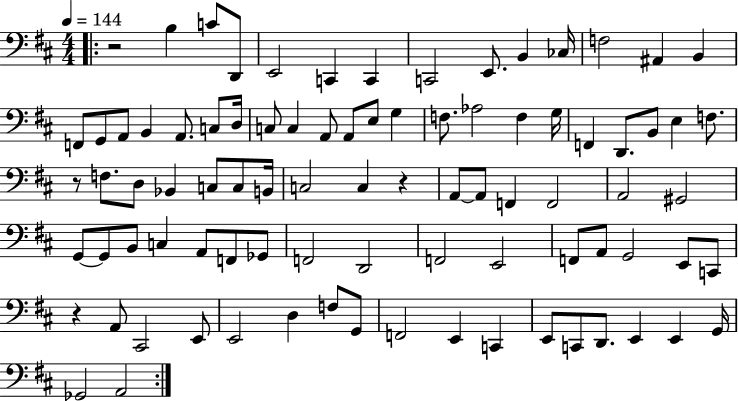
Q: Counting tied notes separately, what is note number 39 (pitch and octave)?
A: C3